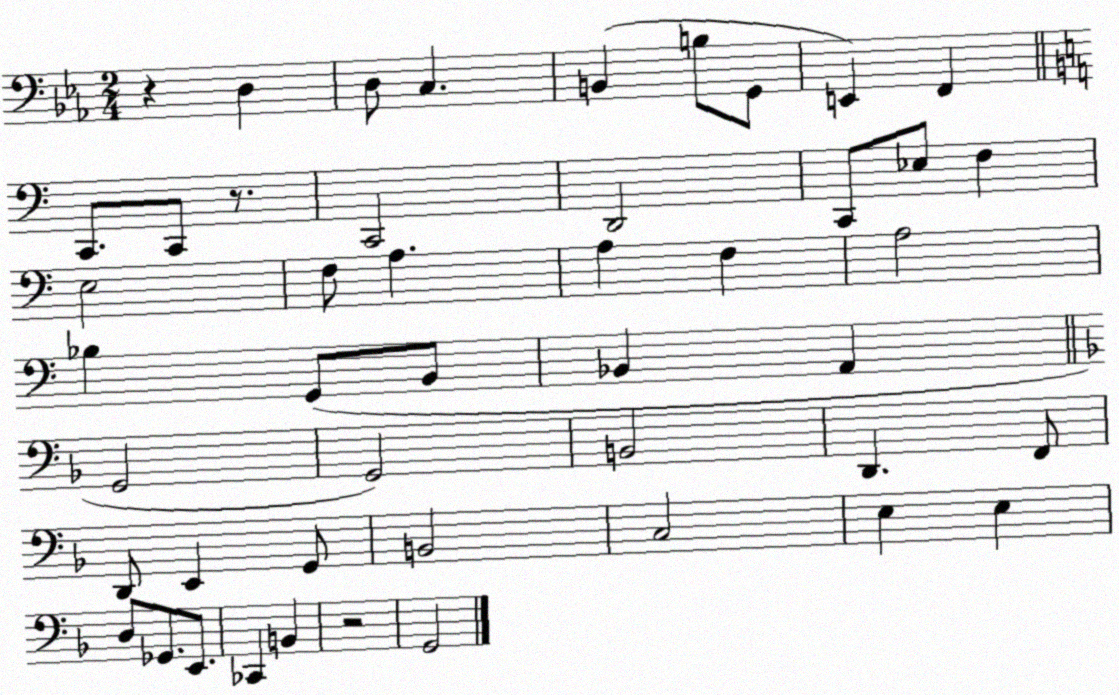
X:1
T:
M:2/4
L:1/8
K:Eb clef=bass
z2 D,2 | D, C,3 | (=B,,2 =B, G,, | =E,,2) F,,2 ||
K:C clef=bass
C,,3/2 C,, z3/2 | C,,4 | D,,4 | C,, _E, F,2 |
E,4 | F, A,3 | A,2 F,2 | A,4 |
_B,2 (G,, =B,, | _B,,2 A,,2 ||
K:Dm clef=bass
G,,4 | G,,4) | =B,,4 | D,,3 F,, |
D,, E,,2 G,, | =B,,4 | C,4 | E,2 E,2 |
D, _G,,3/2 E,,3/2 | _C,,2 =B,,2 | z4 | G,,4 |]